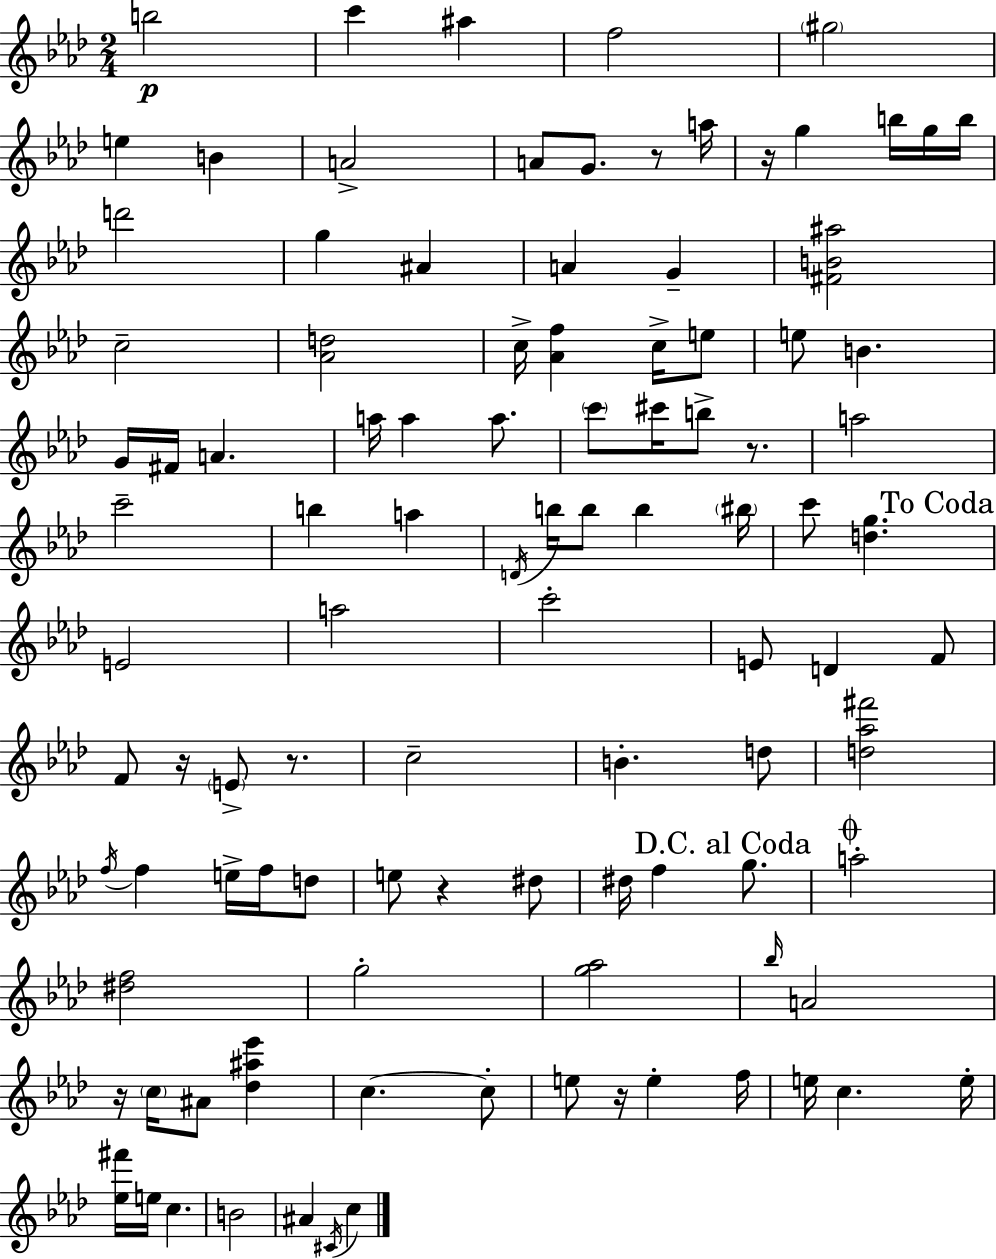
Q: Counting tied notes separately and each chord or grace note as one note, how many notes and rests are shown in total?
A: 103